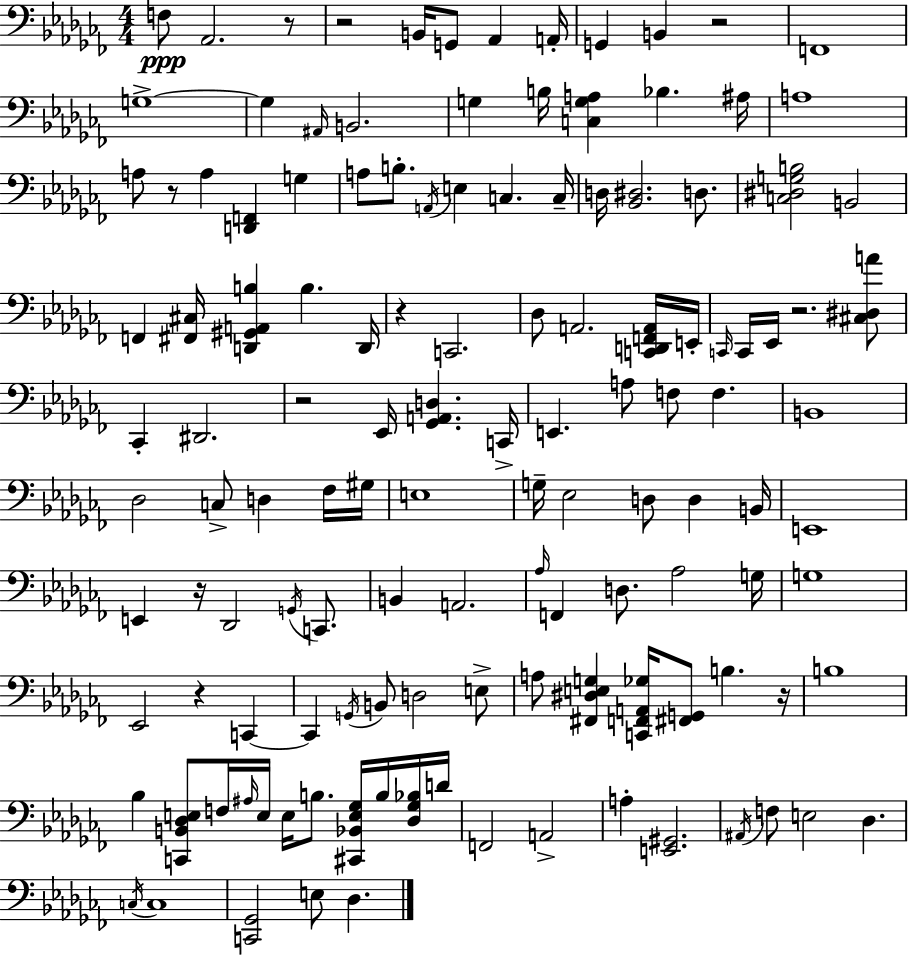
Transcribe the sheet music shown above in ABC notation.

X:1
T:
M:4/4
L:1/8
K:Abm clef=bass
!ppp!=F, A,,6 z | z4 =B,,/2 =G,, A,,2 .=A,,/2 | =G,,2 =B,,2 z4 | =F,,8 |
!accent!=G,8- | =G,2 {^A,,/2} =B,,6 | =G,2 =B,/2 [=C,=G,=A,]2 _B,3 ^A,/2 | =A,8 |
=A, z =A,2 [=D,,=F,,]2 =G,2 | =A, .=B,3/2 {/=A,,/2} =E,2 =C,3 !tenuto!=C,/2 | =D,/2 [B,,^D,]6 =D,3/2 | [=C,^D,=G,=B,]4 =B,,4 |
=F,,2 [^F,,^C,]/2 [=D,,^G,,=A,,=B,]2 =B,3 =D,,/2 | z2 =C,,6 | D, =A,,6 [=C,,=D,,=F,,=A,,]/2 .=E,,/2 | {=C,,/2} =C,,/2 E,,/2 z6 [^C,^D,=A] |
.C,,2 ^D,,6 | z4 E,,/2 [G,,=A,,=D,]3 !accent!=C,,/2 | =E,,3 =A, =F, =F,3 | =B,,8 |
D,4 !accent!=C, =D,2 F,/2 ^G,/2 | =E,8 | !tenuto!=G,/2 E,4 =D, =D,2 =B,,/2 | =E,,8 |
=E,,2 z/2 D,,4 {/=G,,/2} =C,,3/2 | =B,,2 =A,,6 | {A,/2} =F,,2 =D,3/2 A,4 =G,/2 | =G,8 |
E,,4 z2 =C,,2- | =C,,2 {/=G,,/2} =B,, =D,4 !accent!=E, | =A, [^F,,^D,=E,=G,]2 [=C,,=F,,=A,,_G,]/2 [^F,,=G,,] =B,3 z/2 | =B,8 |
B,2 [=C,,=B,,D,=E,] =F,/2 {^A,/2} =E,/2 =E,/2 =B,3/2 [^C,,_B,,=E,G,]/2 =B,/2 [D,G,_B,]/2 =D/2 | =F,,4 !accent!=A,,4 | .=A,2 [=E,,^G,,]6 | {/^A,,/2} =F, =E,4 D,3 |
{/=C,/2} =C,8 | [=C,,G,,]4 =E, D,3 |]